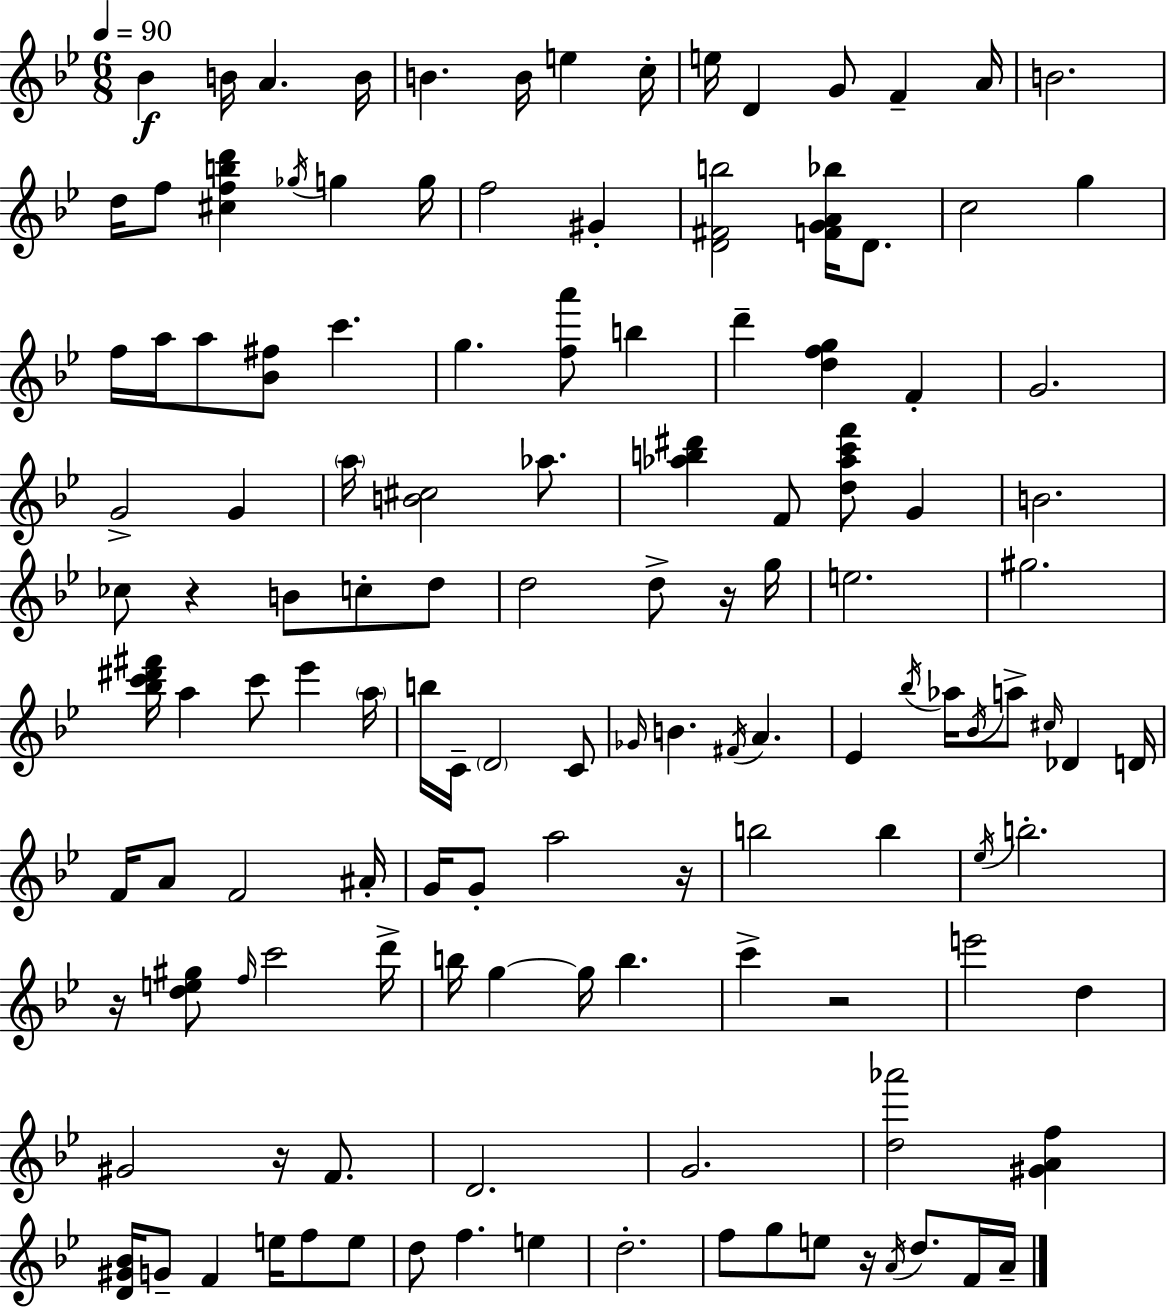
{
  \clef treble
  \numericTimeSignature
  \time 6/8
  \key bes \major
  \tempo 4 = 90
  bes'4\f b'16 a'4. b'16 | b'4. b'16 e''4 c''16-. | e''16 d'4 g'8 f'4-- a'16 | b'2. | \break d''16 f''8 <cis'' f'' b'' d'''>4 \acciaccatura { ges''16 } g''4 g''16 | f''2 gis'4-. | <d' fis' b''>2 <f' g' a' bes''>16 d'8. | c''2 g''4 | \break f''16 a''16 a''8 <bes' fis''>8 c'''4. | g''4. <f'' a'''>8 b''4 | d'''4-- <d'' f'' g''>4 f'4-. | g'2. | \break g'2-> g'4 | \parenthesize a''16 <b' cis''>2 aes''8. | <aes'' b'' dis'''>4 f'8 <d'' aes'' c''' f'''>8 g'4 | b'2. | \break ces''8 r4 b'8 c''8-. d''8 | d''2 d''8-> r16 g''16 | e''2. | gis''2. | \break <bes'' c''' dis''' fis'''>16 a''4 c'''8 ees'''4 \parenthesize a''16 | b''16 c'16-- \parenthesize d'2 c'8 | \grace { ges'16 } b'4. \acciaccatura { fis'16 } a'4. | ees'4 \acciaccatura { bes''16 } aes''16 \acciaccatura { bes'16 } a''8-> \grace { cis''16 } des'4 d'16 | \break f'16 a'8 f'2 ais'16-. | g'16 g'8-. a''2 r16 | b''2 b''4 | \acciaccatura { ees''16 } b''2.-. | \break r16 <d'' e'' gis''>8 \grace { f''16 } c'''2 d'''16-> | b''16 g''4~ g''16 b''4. | c'''4-> r2 | e'''2 d''4 | \break gis'2 r16 f'8. | d'2. | g'2. | <d'' aes'''>2 <gis' a' f''>4 | \break <d' gis' bes'>16 g'8-- f'4 e''16 f''8 e''8 | d''8 f''4. e''4 | d''2.-. | f''8 g''8 e''8 r16 \acciaccatura { a'16 } d''8. f'16 a'16-- | \break \bar "|."
}